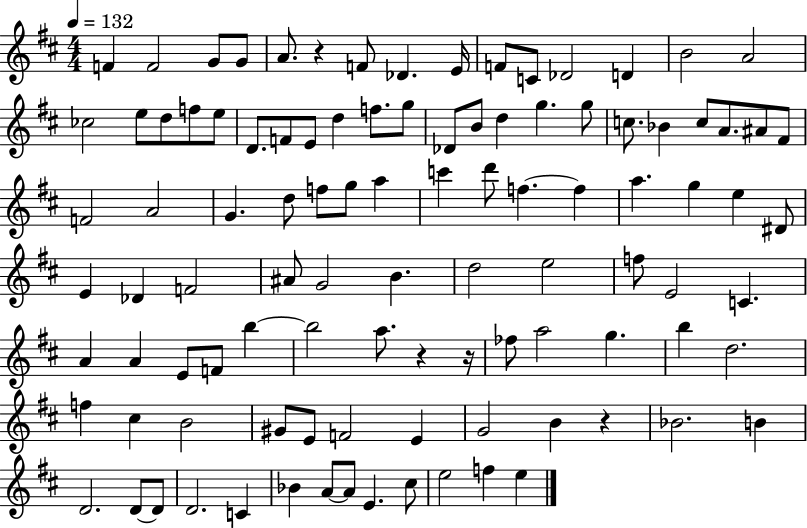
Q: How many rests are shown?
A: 4